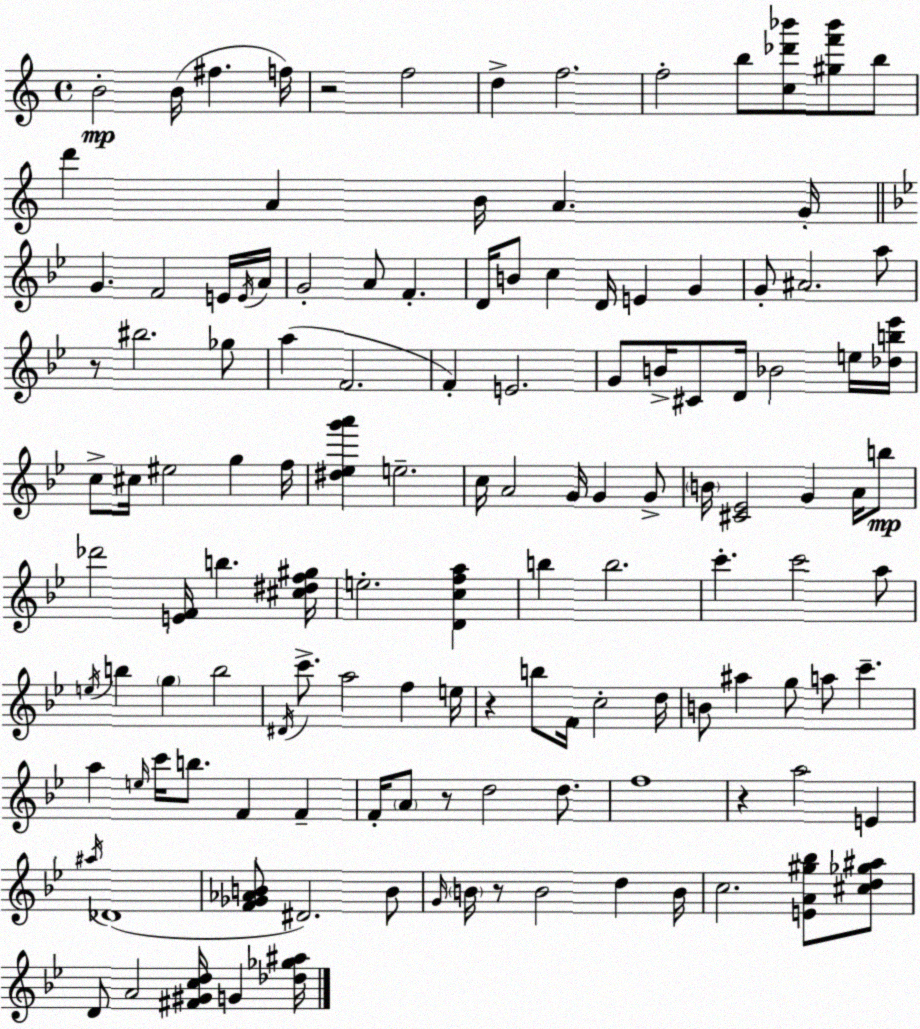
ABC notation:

X:1
T:
M:C
L:1/8
K:Am
!mp!.B4 (B/2 ^f3 =f/2) | z4 f4 | !accent!d2 f6 | .f4 b [c_d'_b'] [^gf'_b'] =b |
d'2 A2 B/2 A3 .G/2 ||
K:Bb
G3 F4 =E/2 {/=E/2} A/2 | .G4 A .F3 | D/2 =B c2 D/2 =E2 G2 | .G ^A6 =a |
z ^b6 _g | (a2 F6 | .F2) =E6 | G !accent!=B/2 ^C D/2 _B4 =e/2 [_d=b_e']/2 |
!accent!c ^c/2 ^e4 g2 f/2 | [^deg'a']2 !tenuto!=e6 | c/2 A4 G/2 G2 !accent!G | =B/2 [^CE]4 G2 A/2 !mp!=b |
_d'4 [=EF]/2 =b3 [^c^df^g]/2 | .=e6 [Dcfa]2 | =b2 =b6 | .c'3 c'4 a |
{/=e/2} =b2 g2 =b4 | {/^D/2} !accent!c'3/2 a4 f2 =e/2 | z2 =b F/2 .c4 d/2 | =B ^a2 g =a !tenuto!c'3 |
a2 {=e/2} c'/2 =b3/2 F2 !tenuto!F2 | .F/2 A z d4 d3/2 | f8 | z2 a4 =E2 |
{/^a/2} (_D8 | [F_G_A=B] ^D6) =B | {G/2} =B/2 z =B4 d2 =B/2 | c6 [=EA^gb] [^cd_g^a] |
D A4 [^F^Gcd]/2 =G2 [_d_g^a]/2 |]